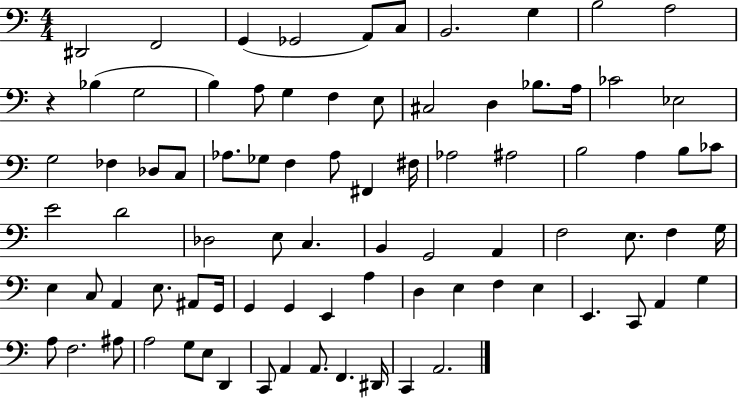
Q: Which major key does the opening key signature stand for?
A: C major